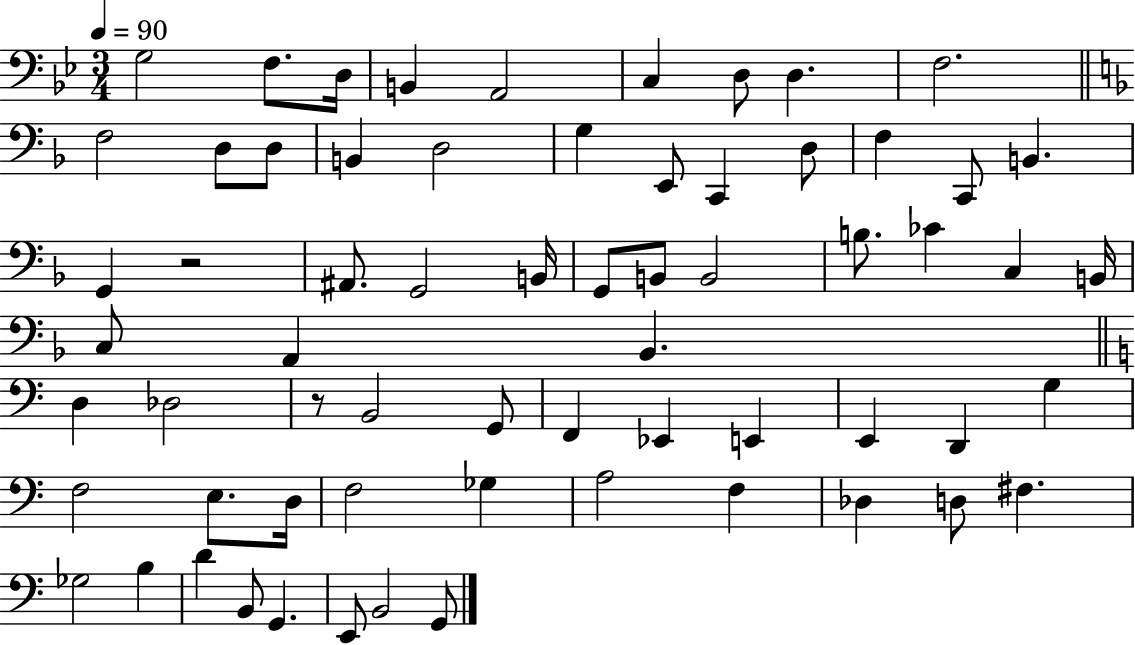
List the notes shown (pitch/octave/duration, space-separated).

G3/h F3/e. D3/s B2/q A2/h C3/q D3/e D3/q. F3/h. F3/h D3/e D3/e B2/q D3/h G3/q E2/e C2/q D3/e F3/q C2/e B2/q. G2/q R/h A#2/e. G2/h B2/s G2/e B2/e B2/h B3/e. Cb4/q C3/q B2/s C3/e A2/q Bb2/q. D3/q Db3/h R/e B2/h G2/e F2/q Eb2/q E2/q E2/q D2/q G3/q F3/h E3/e. D3/s F3/h Gb3/q A3/h F3/q Db3/q D3/e F#3/q. Gb3/h B3/q D4/q B2/e G2/q. E2/e B2/h G2/e